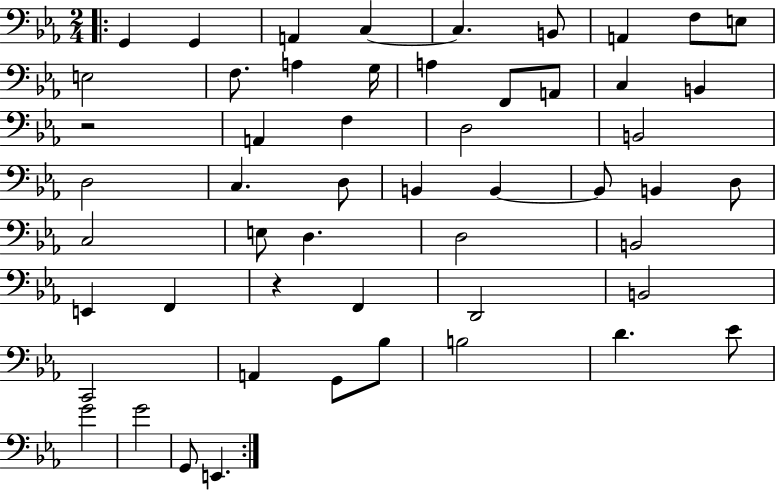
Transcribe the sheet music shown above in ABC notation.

X:1
T:
M:2/4
L:1/8
K:Eb clef=bass
|: G,,2 G,,2 | =A,,2 C,2- | C,3 =B,, | =A,,2 F, =E, |
=E,4 | F,3/2 =A,2 G,/2 | =A,2 F,, =A,, | C,2 =B,,2 |
z4 | =A,,2 F,2 | D,4 | =B,,4 |
D,4 | C,3 D, | =B,,2 =B,,2- | =B,, =B,,2 D, |
C,4 | =E, D,3 | D,4 | =B,,4 |
=E,,2 F,,2 | z2 F,,2 | D,,4 | =B,,4 |
C,,4 | =A,,2 G,, B, | =B,4 | D3 E |
G4 | G4 | G,, =E,,3 :|